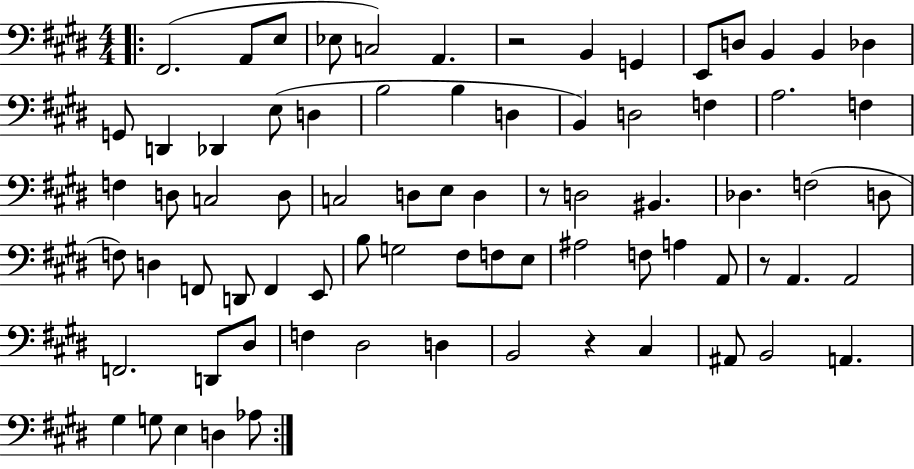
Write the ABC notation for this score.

X:1
T:
M:4/4
L:1/8
K:E clef=bass
|: (F,,6 A,, E, | _E, =C,4) A,,3 | z4 B,,2 =G,,2 | E,, =D, B,,2 B,,2 _D,2 |
=G,, =D,,2 _D,,2 (E, =D,2 | B,4 B,2 =D,2 | B,,2) =D,4 =F,2 | A,6 =F,2 |
=F,2 =D, =C,4 =D, | =C,4 =D, E, =D,2 | z =D,4 ^B,,3 | _D,3 (=F,4 =D, |
=F,) =D,2 =F,, =D,, =F,,2 E,, | B, =G,4 F, =F, E, | ^A,4 =F, =A,2 =A,, | z A,,3 A,,4 |
=F,,6 =D,, ^D, | =F,2 D,4 =D,2 | B,,4 z2 C,2 | ^A,, B,,4 =A,,3 |
G,2 =G, E,2 =D,2 _A, :|